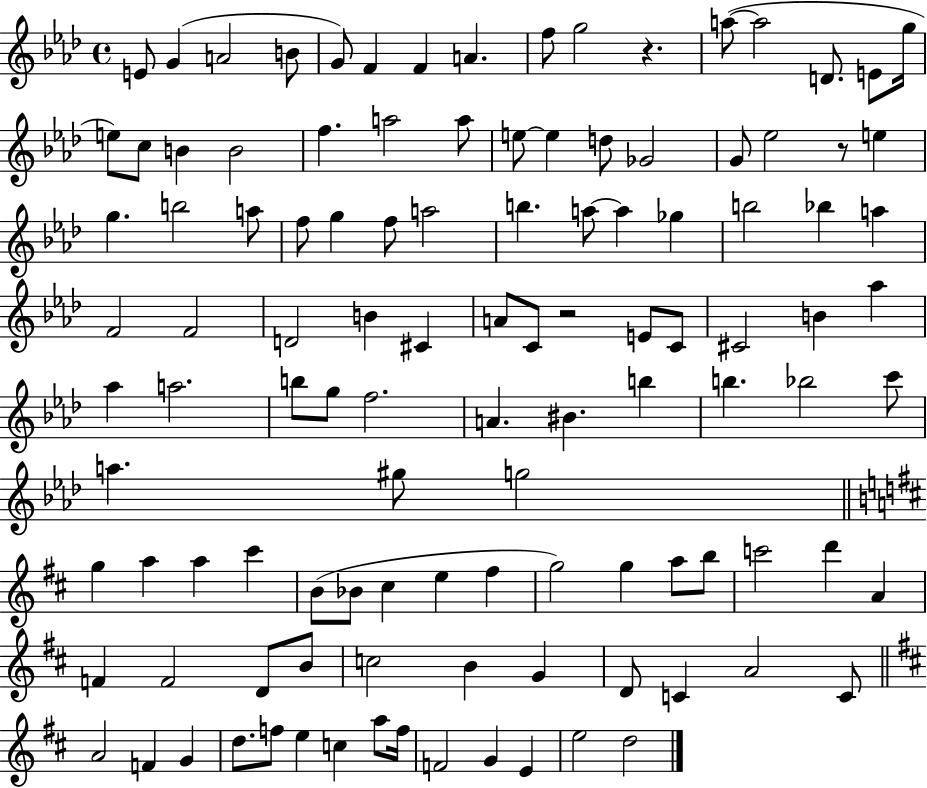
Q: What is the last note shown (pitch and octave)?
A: D5